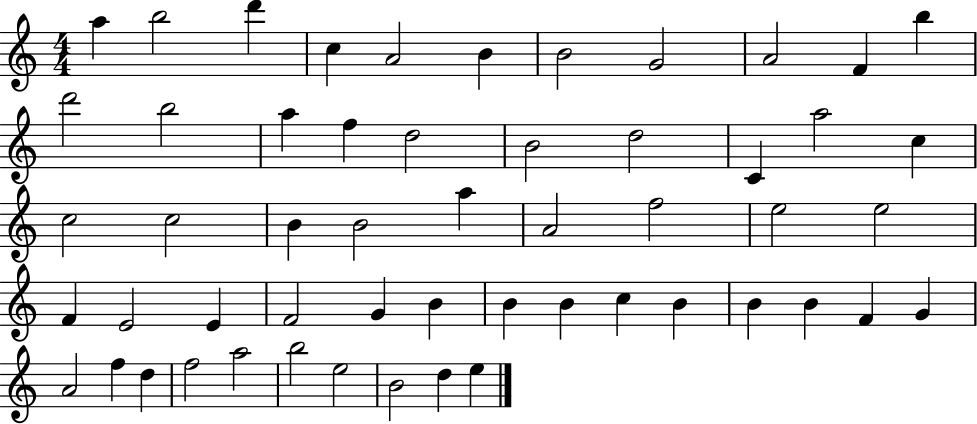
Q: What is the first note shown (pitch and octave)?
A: A5